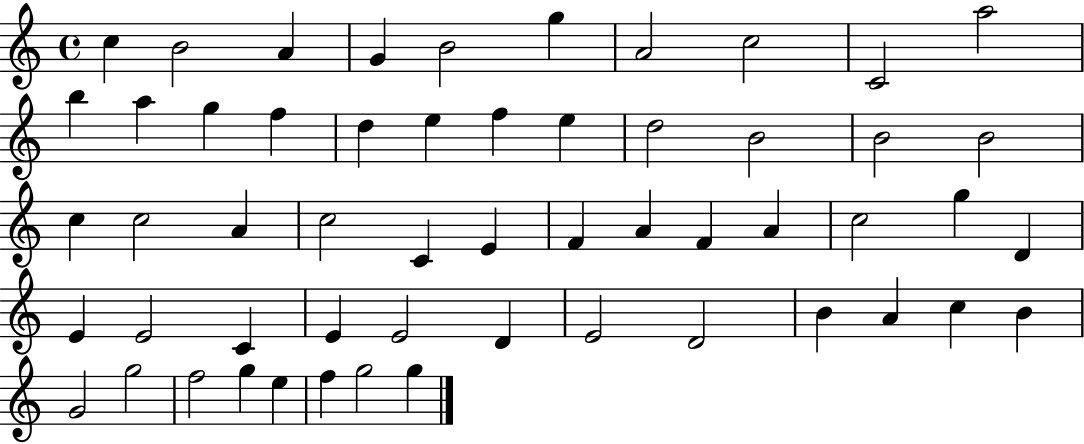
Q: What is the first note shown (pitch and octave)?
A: C5